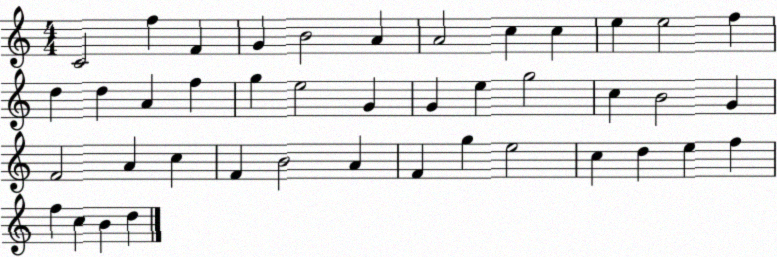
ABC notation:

X:1
T:
M:4/4
L:1/8
K:C
C4 f2 F2 | G2 B4 A2 | A4 c2 c2 | e2 e4 f2 |
d2 d2 A2 f2 | g2 e4 G2 | G2 e2 g4 | c2 B4 G2 |
F4 A2 c2 | F2 B4 A2 | F2 g2 e4 | c2 d2 e2 f2 |
f2 c2 B2 d2 |]